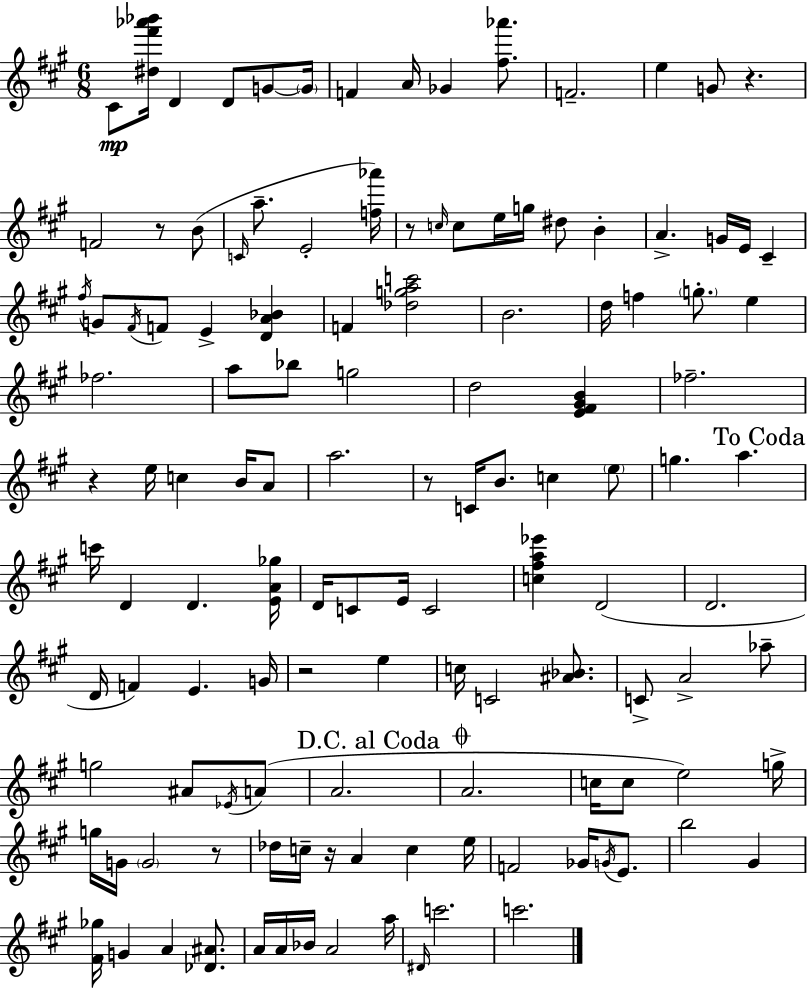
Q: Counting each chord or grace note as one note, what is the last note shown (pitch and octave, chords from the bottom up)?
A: C6